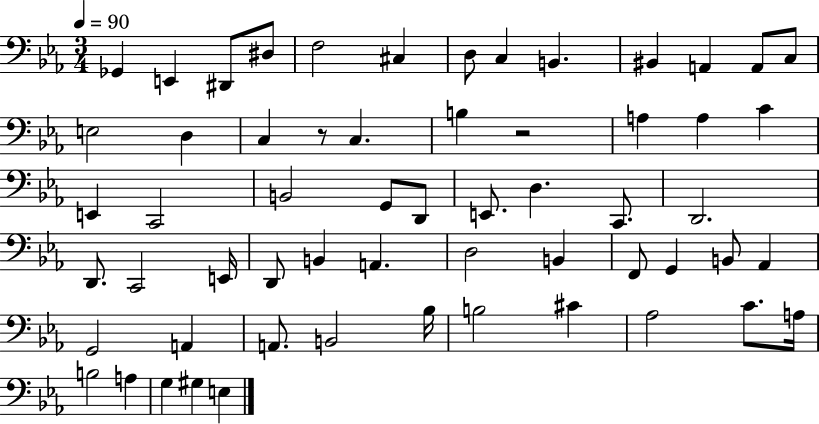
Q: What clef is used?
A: bass